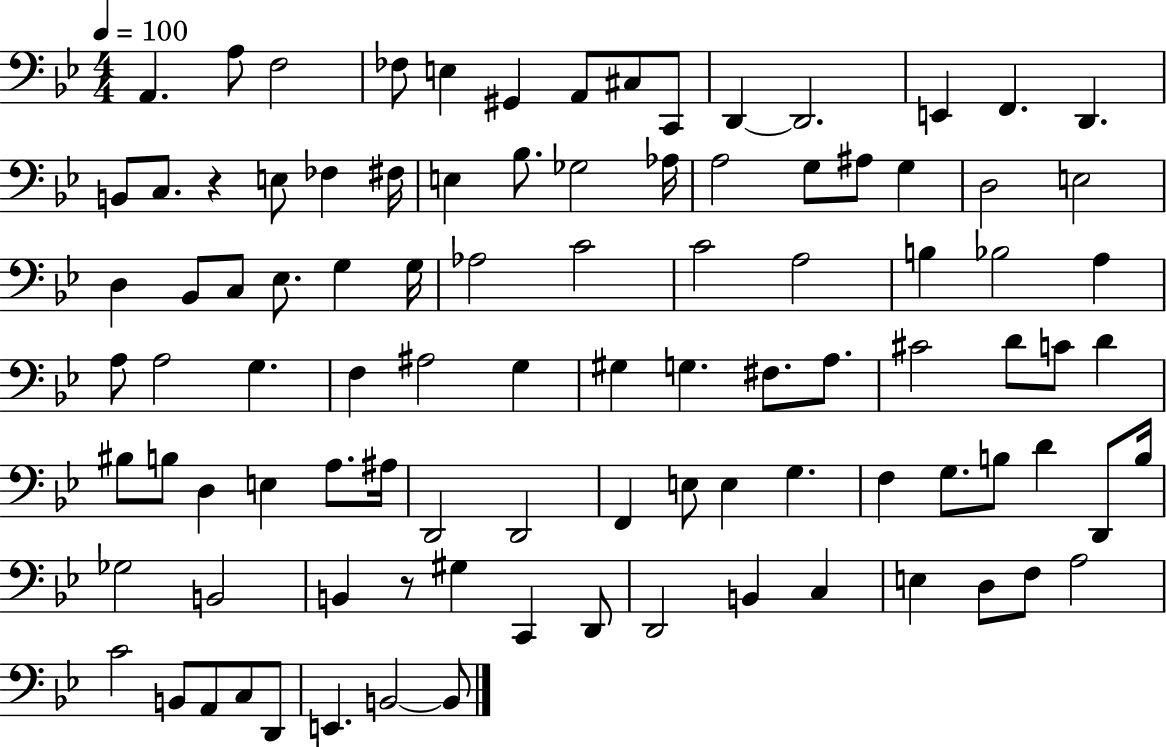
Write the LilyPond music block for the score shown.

{
  \clef bass
  \numericTimeSignature
  \time 4/4
  \key bes \major
  \tempo 4 = 100
  a,4. a8 f2 | fes8 e4 gis,4 a,8 cis8 c,8 | d,4~ d,2. | e,4 f,4. d,4. | \break b,8 c8. r4 e8 fes4 fis16 | e4 bes8. ges2 aes16 | a2 g8 ais8 g4 | d2 e2 | \break d4 bes,8 c8 ees8. g4 g16 | aes2 c'2 | c'2 a2 | b4 bes2 a4 | \break a8 a2 g4. | f4 ais2 g4 | gis4 g4. fis8. a8. | cis'2 d'8 c'8 d'4 | \break bis8 b8 d4 e4 a8. ais16 | d,2 d,2 | f,4 e8 e4 g4. | f4 g8. b8 d'4 d,8 b16 | \break ges2 b,2 | b,4 r8 gis4 c,4 d,8 | d,2 b,4 c4 | e4 d8 f8 a2 | \break c'2 b,8 a,8 c8 d,8 | e,4. b,2~ b,8 | \bar "|."
}